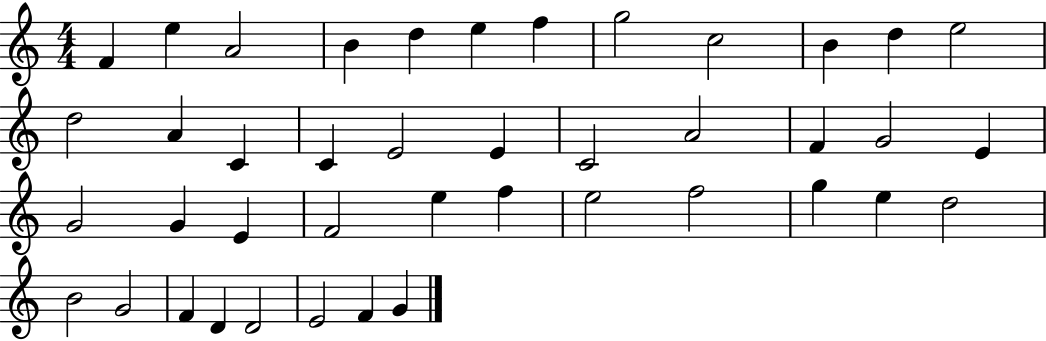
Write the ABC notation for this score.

X:1
T:
M:4/4
L:1/8
K:C
F2 e2 A4 | B2 d2 e2 f2 | g4 c4 | B2 d2 e4 |
d4 A2 C2 | C2 E4 E2 | C4 A4 | F2 G4 E2 |
G4 G2 E2 | F4 e2 f2 | e4 f4 | g2 e2 d4 |
B4 G4 | F2 D2 D4 | E4 F2 G2 |]